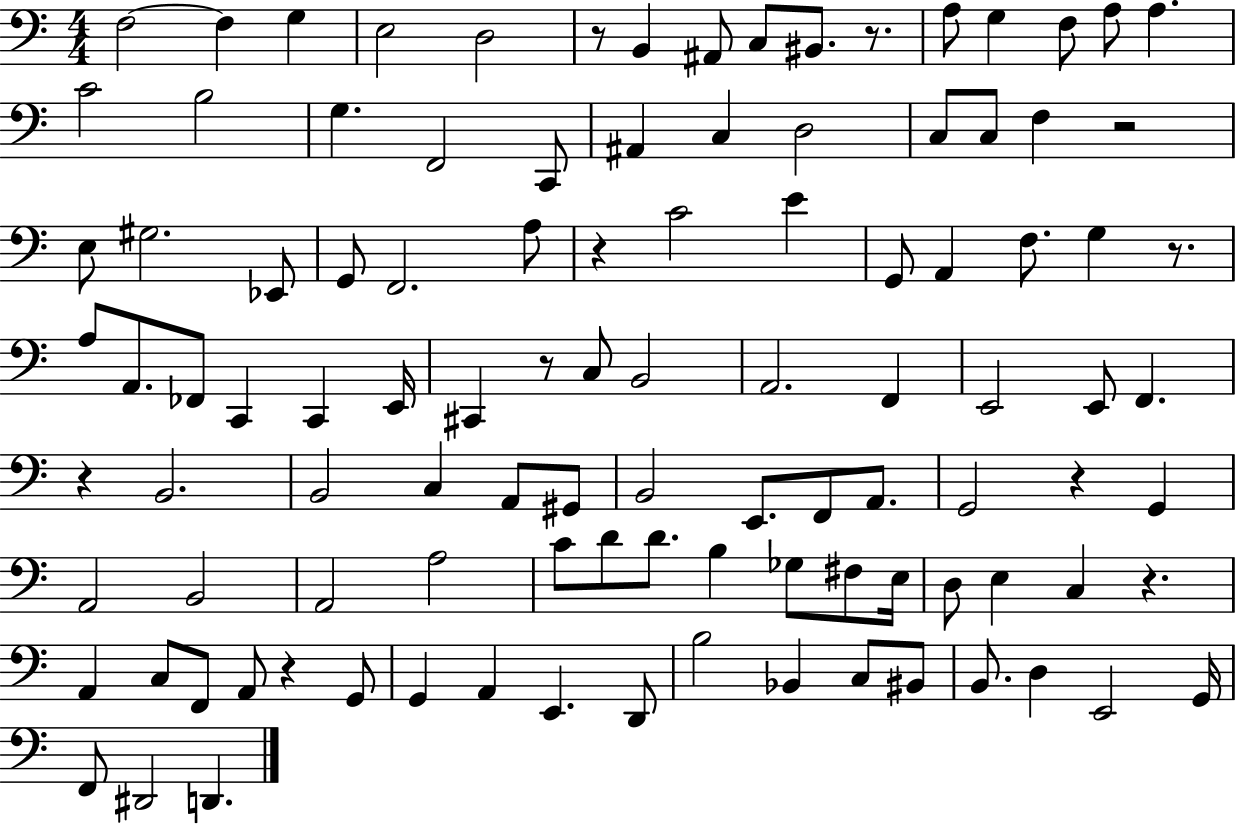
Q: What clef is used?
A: bass